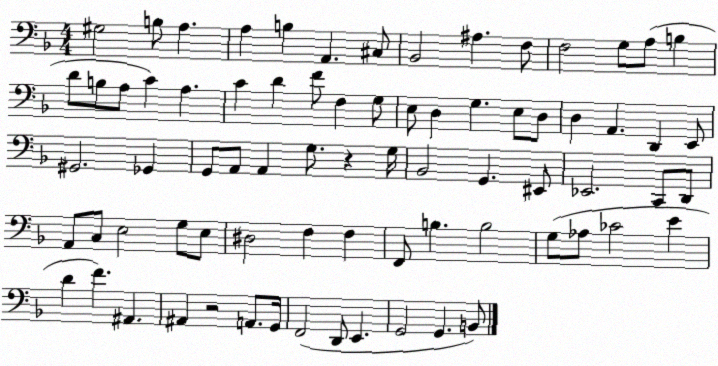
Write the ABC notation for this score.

X:1
T:
M:4/4
L:1/8
K:F clef=bass
^G,4 =B, A,3 | A,2 =B,2 A,,3 ^C, | B,,4 ^A,3 F, | F,4 G, (A, =B,2 |
D =B, A, C2) A,3 | C2 D2 F F,2 G, | E, D,2 G,3 E, D, | D,2 A,,3 D,,2 E,, |
^G,,6 _G,,2 | G,, A,, A,,2 G,3/2 z2 G,/2 | B,,4 G,,3 ^E,, | _E,,6 C,, D,, |
A,, C, E,4 G, E, | ^D,4 F,2 F,2 | F,, =B,3 =B,4 | (G, _A, _C4 E2 |
D2 F3) ^A,,3 | ^A,,2 z4 =A,,3/2 G,,/2 | (F,,4 D,, E,,3 | G,,4 G,,3 =B,,) |]